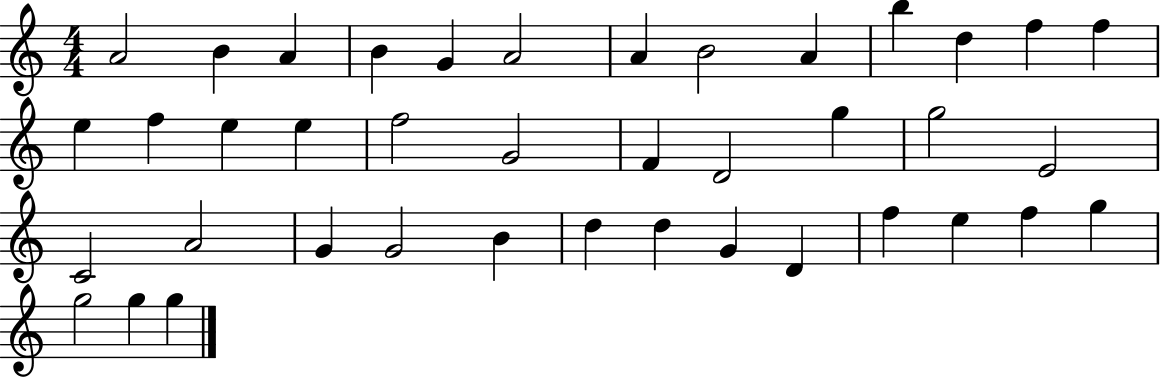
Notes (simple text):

A4/h B4/q A4/q B4/q G4/q A4/h A4/q B4/h A4/q B5/q D5/q F5/q F5/q E5/q F5/q E5/q E5/q F5/h G4/h F4/q D4/h G5/q G5/h E4/h C4/h A4/h G4/q G4/h B4/q D5/q D5/q G4/q D4/q F5/q E5/q F5/q G5/q G5/h G5/q G5/q